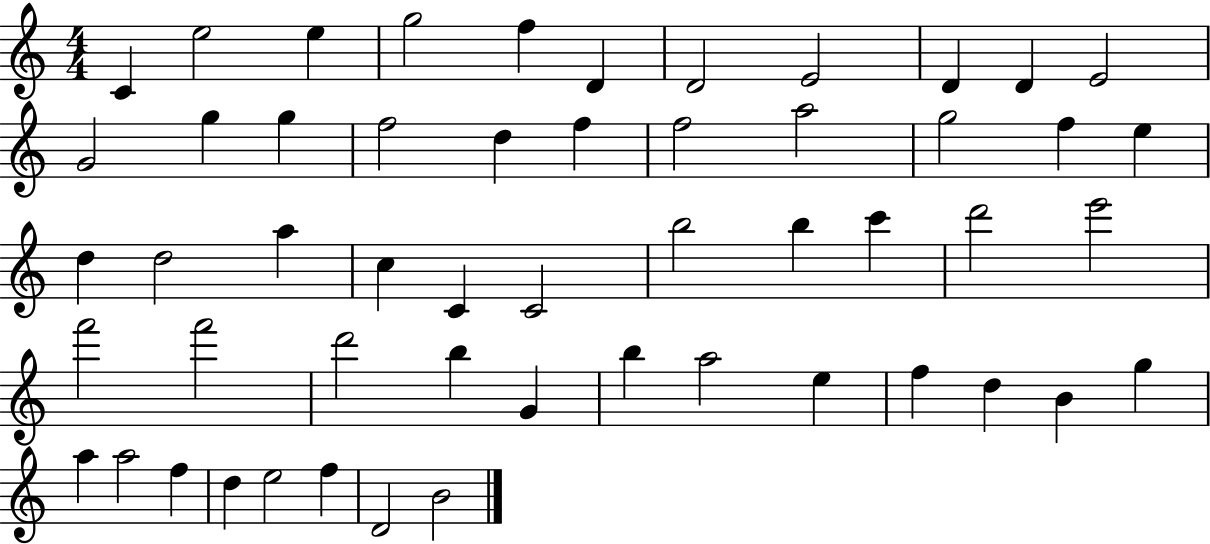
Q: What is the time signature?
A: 4/4